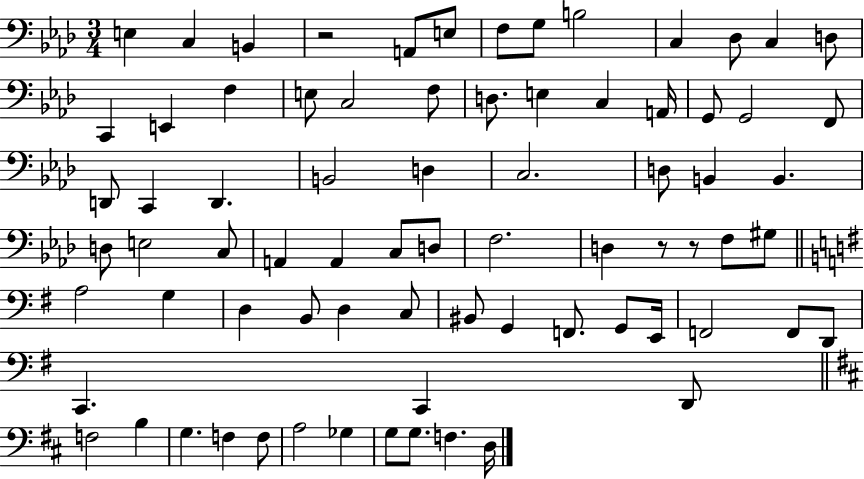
{
  \clef bass
  \numericTimeSignature
  \time 3/4
  \key aes \major
  e4 c4 b,4 | r2 a,8 e8 | f8 g8 b2 | c4 des8 c4 d8 | \break c,4 e,4 f4 | e8 c2 f8 | d8. e4 c4 a,16 | g,8 g,2 f,8 | \break d,8 c,4 d,4. | b,2 d4 | c2. | d8 b,4 b,4. | \break d8 e2 c8 | a,4 a,4 c8 d8 | f2. | d4 r8 r8 f8 gis8 | \break \bar "||" \break \key g \major a2 g4 | d4 b,8 d4 c8 | bis,8 g,4 f,8. g,8 e,16 | f,2 f,8 d,8 | \break c,4. c,4 d,8 | \bar "||" \break \key d \major f2 b4 | g4. f4 f8 | a2 ges4 | g8 g8. f4. d16 | \break \bar "|."
}